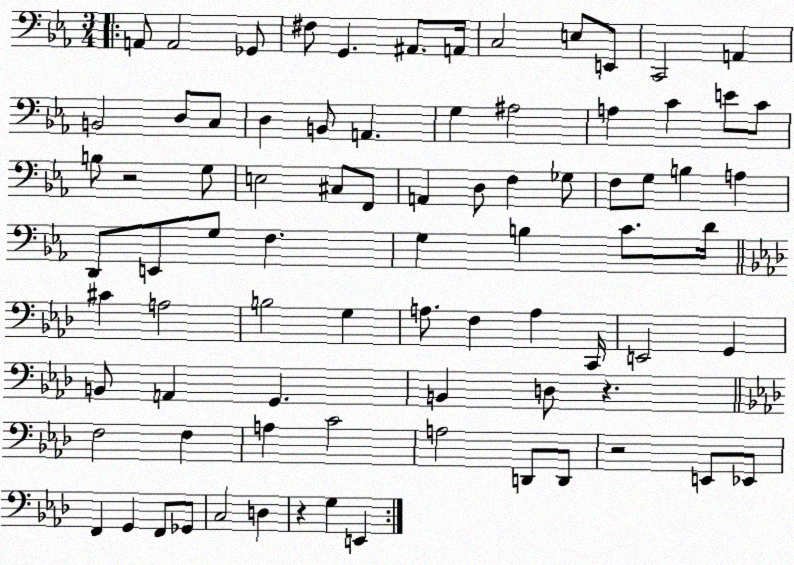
X:1
T:
M:3/4
L:1/8
K:Eb clef=bass
|: =A,, =A,,4 _G,, | ^F, G,,3 ^A,,3/2 =A,,/2 | C,4 =E, =E,, | C,,4 =A,,2 |
=B,,4 D, C, | D,2 =B,, =A,,3 | G,2 ^A,4 | =A,2 C2 =E C |
=B, z4 G, | =E,4 ^C, F,, | =A,,2 D, F,2 _G, | F, G, =B,2 =A,2 |
D,, =E,, G, F,3 | G,2 =B,2 C3/2 D/2 ||
K:Fm clef=bass
^C2 =A,4 | =B,4 G,2 | =A,3/2 F,2 =A,2 C,,/2 | =E,,4 G,,2 |
=B,, =A,,2 G,,3 | =B,,2 =D, z3 ||
K:Ab clef=bass
F,4 F,2 | =A,2 C4 | =A,4 =D,, =D,, | z4 =E,, _E,, |
F,,2 G,,2 F,, _G,, | C,4 =D,2 | z2 G,2 =E,,2 :|